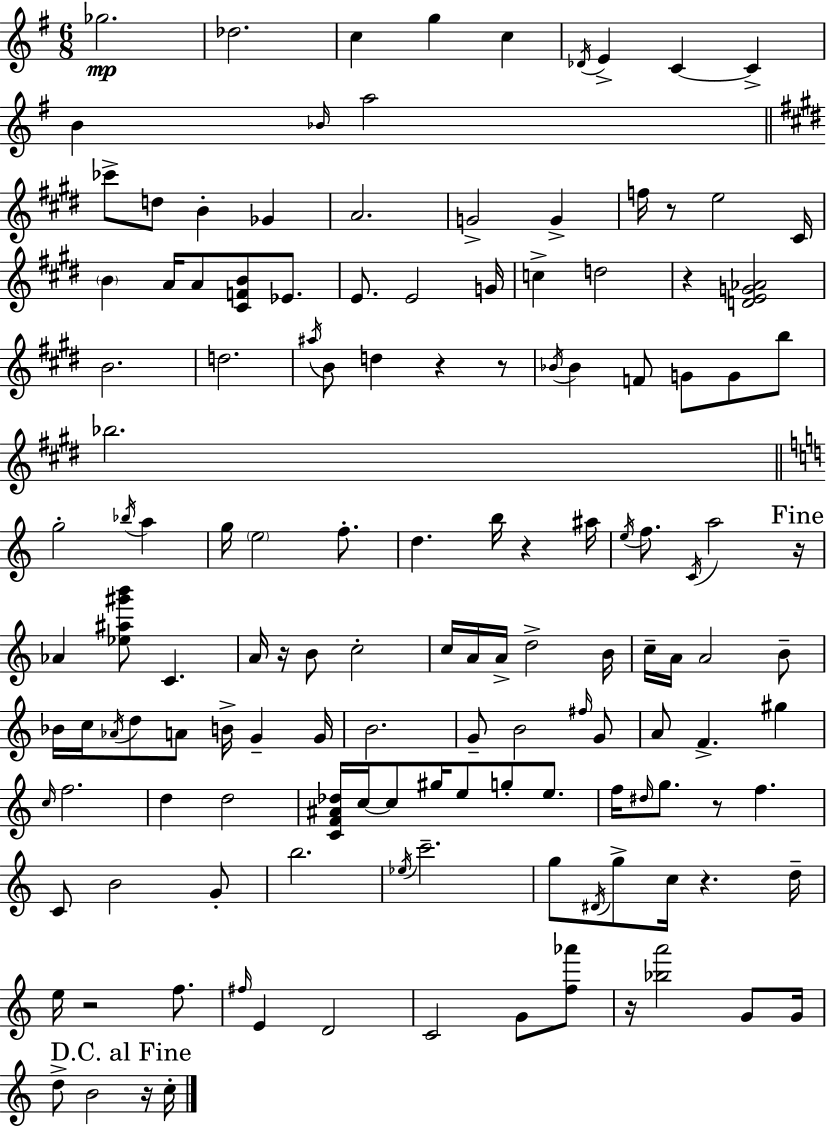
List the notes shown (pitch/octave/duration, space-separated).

Gb5/h. Db5/h. C5/q G5/q C5/q {Db4/s} E4/q C4/q C4/q B4/q {Bb4/s} A5/h Cb6/e D5/e B4/q Gb4/q A4/h. G4/h G4/q F5/s R/e E5/h C#4/s B4/q A4/s A4/e [C#4,F4,B4]/e Eb4/e. E4/e. E4/h G4/s C5/q D5/h R/q [D4,E4,G4,Ab4]/h B4/h. D5/h. {A#5/s} B4/e D5/q R/q R/e {Bb4/s} Bb4/q F4/e G4/e G4/e B5/e Bb5/h. G5/h {Bb5/s} A5/q G5/s E5/h F5/e. D5/q. B5/s R/q A#5/s {E5/s} F5/e. {C4/s} A5/h R/s Ab4/q [Eb5,A#5,G#6,B6]/e C4/q. A4/s R/s B4/e C5/h C5/s A4/s A4/s D5/h B4/s C5/s A4/s A4/h B4/e Bb4/s C5/s {Ab4/s} D5/e A4/e B4/s G4/q G4/s B4/h. G4/e B4/h {F#5/s} G4/e A4/e F4/q. G#5/q {C5/s} F5/h. D5/q D5/h [C4,F4,A#4,Db5]/s C5/s C5/e G#5/s E5/e G5/e E5/e. F5/s {D#5/s} G5/e. R/e F5/q. C4/e B4/h G4/e B5/h. {Eb5/s} C6/h. G5/e {D#4/s} G5/e C5/s R/q. D5/s E5/s R/h F5/e. {F#5/s} E4/q D4/h C4/h G4/e [F5,Ab6]/e R/s [Bb5,A6]/h G4/e G4/s D5/e B4/h R/s C5/s